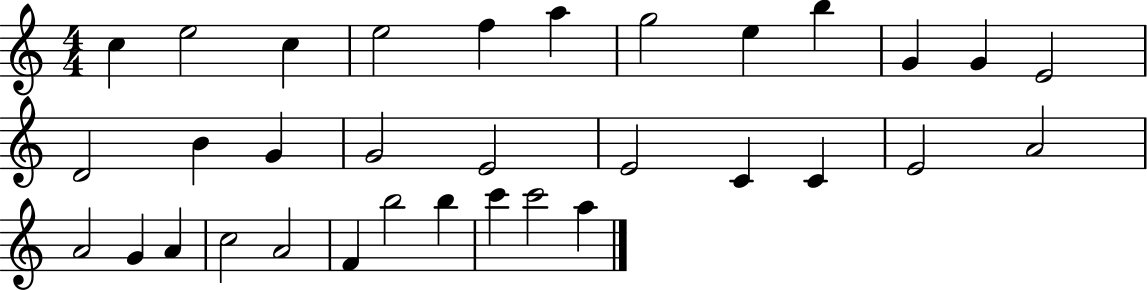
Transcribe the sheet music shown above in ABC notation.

X:1
T:
M:4/4
L:1/8
K:C
c2 e4 c2 | e4 f2 a2 | g4 e2 b2 | G2 G2 E4 |
D4 B2 G2 | G4 E4 | E4 C2 C2 | E4 A4 |
A4 G2 A2 | c4 A4 | F2 b4 b2 | c'2 c'4 a2 |]